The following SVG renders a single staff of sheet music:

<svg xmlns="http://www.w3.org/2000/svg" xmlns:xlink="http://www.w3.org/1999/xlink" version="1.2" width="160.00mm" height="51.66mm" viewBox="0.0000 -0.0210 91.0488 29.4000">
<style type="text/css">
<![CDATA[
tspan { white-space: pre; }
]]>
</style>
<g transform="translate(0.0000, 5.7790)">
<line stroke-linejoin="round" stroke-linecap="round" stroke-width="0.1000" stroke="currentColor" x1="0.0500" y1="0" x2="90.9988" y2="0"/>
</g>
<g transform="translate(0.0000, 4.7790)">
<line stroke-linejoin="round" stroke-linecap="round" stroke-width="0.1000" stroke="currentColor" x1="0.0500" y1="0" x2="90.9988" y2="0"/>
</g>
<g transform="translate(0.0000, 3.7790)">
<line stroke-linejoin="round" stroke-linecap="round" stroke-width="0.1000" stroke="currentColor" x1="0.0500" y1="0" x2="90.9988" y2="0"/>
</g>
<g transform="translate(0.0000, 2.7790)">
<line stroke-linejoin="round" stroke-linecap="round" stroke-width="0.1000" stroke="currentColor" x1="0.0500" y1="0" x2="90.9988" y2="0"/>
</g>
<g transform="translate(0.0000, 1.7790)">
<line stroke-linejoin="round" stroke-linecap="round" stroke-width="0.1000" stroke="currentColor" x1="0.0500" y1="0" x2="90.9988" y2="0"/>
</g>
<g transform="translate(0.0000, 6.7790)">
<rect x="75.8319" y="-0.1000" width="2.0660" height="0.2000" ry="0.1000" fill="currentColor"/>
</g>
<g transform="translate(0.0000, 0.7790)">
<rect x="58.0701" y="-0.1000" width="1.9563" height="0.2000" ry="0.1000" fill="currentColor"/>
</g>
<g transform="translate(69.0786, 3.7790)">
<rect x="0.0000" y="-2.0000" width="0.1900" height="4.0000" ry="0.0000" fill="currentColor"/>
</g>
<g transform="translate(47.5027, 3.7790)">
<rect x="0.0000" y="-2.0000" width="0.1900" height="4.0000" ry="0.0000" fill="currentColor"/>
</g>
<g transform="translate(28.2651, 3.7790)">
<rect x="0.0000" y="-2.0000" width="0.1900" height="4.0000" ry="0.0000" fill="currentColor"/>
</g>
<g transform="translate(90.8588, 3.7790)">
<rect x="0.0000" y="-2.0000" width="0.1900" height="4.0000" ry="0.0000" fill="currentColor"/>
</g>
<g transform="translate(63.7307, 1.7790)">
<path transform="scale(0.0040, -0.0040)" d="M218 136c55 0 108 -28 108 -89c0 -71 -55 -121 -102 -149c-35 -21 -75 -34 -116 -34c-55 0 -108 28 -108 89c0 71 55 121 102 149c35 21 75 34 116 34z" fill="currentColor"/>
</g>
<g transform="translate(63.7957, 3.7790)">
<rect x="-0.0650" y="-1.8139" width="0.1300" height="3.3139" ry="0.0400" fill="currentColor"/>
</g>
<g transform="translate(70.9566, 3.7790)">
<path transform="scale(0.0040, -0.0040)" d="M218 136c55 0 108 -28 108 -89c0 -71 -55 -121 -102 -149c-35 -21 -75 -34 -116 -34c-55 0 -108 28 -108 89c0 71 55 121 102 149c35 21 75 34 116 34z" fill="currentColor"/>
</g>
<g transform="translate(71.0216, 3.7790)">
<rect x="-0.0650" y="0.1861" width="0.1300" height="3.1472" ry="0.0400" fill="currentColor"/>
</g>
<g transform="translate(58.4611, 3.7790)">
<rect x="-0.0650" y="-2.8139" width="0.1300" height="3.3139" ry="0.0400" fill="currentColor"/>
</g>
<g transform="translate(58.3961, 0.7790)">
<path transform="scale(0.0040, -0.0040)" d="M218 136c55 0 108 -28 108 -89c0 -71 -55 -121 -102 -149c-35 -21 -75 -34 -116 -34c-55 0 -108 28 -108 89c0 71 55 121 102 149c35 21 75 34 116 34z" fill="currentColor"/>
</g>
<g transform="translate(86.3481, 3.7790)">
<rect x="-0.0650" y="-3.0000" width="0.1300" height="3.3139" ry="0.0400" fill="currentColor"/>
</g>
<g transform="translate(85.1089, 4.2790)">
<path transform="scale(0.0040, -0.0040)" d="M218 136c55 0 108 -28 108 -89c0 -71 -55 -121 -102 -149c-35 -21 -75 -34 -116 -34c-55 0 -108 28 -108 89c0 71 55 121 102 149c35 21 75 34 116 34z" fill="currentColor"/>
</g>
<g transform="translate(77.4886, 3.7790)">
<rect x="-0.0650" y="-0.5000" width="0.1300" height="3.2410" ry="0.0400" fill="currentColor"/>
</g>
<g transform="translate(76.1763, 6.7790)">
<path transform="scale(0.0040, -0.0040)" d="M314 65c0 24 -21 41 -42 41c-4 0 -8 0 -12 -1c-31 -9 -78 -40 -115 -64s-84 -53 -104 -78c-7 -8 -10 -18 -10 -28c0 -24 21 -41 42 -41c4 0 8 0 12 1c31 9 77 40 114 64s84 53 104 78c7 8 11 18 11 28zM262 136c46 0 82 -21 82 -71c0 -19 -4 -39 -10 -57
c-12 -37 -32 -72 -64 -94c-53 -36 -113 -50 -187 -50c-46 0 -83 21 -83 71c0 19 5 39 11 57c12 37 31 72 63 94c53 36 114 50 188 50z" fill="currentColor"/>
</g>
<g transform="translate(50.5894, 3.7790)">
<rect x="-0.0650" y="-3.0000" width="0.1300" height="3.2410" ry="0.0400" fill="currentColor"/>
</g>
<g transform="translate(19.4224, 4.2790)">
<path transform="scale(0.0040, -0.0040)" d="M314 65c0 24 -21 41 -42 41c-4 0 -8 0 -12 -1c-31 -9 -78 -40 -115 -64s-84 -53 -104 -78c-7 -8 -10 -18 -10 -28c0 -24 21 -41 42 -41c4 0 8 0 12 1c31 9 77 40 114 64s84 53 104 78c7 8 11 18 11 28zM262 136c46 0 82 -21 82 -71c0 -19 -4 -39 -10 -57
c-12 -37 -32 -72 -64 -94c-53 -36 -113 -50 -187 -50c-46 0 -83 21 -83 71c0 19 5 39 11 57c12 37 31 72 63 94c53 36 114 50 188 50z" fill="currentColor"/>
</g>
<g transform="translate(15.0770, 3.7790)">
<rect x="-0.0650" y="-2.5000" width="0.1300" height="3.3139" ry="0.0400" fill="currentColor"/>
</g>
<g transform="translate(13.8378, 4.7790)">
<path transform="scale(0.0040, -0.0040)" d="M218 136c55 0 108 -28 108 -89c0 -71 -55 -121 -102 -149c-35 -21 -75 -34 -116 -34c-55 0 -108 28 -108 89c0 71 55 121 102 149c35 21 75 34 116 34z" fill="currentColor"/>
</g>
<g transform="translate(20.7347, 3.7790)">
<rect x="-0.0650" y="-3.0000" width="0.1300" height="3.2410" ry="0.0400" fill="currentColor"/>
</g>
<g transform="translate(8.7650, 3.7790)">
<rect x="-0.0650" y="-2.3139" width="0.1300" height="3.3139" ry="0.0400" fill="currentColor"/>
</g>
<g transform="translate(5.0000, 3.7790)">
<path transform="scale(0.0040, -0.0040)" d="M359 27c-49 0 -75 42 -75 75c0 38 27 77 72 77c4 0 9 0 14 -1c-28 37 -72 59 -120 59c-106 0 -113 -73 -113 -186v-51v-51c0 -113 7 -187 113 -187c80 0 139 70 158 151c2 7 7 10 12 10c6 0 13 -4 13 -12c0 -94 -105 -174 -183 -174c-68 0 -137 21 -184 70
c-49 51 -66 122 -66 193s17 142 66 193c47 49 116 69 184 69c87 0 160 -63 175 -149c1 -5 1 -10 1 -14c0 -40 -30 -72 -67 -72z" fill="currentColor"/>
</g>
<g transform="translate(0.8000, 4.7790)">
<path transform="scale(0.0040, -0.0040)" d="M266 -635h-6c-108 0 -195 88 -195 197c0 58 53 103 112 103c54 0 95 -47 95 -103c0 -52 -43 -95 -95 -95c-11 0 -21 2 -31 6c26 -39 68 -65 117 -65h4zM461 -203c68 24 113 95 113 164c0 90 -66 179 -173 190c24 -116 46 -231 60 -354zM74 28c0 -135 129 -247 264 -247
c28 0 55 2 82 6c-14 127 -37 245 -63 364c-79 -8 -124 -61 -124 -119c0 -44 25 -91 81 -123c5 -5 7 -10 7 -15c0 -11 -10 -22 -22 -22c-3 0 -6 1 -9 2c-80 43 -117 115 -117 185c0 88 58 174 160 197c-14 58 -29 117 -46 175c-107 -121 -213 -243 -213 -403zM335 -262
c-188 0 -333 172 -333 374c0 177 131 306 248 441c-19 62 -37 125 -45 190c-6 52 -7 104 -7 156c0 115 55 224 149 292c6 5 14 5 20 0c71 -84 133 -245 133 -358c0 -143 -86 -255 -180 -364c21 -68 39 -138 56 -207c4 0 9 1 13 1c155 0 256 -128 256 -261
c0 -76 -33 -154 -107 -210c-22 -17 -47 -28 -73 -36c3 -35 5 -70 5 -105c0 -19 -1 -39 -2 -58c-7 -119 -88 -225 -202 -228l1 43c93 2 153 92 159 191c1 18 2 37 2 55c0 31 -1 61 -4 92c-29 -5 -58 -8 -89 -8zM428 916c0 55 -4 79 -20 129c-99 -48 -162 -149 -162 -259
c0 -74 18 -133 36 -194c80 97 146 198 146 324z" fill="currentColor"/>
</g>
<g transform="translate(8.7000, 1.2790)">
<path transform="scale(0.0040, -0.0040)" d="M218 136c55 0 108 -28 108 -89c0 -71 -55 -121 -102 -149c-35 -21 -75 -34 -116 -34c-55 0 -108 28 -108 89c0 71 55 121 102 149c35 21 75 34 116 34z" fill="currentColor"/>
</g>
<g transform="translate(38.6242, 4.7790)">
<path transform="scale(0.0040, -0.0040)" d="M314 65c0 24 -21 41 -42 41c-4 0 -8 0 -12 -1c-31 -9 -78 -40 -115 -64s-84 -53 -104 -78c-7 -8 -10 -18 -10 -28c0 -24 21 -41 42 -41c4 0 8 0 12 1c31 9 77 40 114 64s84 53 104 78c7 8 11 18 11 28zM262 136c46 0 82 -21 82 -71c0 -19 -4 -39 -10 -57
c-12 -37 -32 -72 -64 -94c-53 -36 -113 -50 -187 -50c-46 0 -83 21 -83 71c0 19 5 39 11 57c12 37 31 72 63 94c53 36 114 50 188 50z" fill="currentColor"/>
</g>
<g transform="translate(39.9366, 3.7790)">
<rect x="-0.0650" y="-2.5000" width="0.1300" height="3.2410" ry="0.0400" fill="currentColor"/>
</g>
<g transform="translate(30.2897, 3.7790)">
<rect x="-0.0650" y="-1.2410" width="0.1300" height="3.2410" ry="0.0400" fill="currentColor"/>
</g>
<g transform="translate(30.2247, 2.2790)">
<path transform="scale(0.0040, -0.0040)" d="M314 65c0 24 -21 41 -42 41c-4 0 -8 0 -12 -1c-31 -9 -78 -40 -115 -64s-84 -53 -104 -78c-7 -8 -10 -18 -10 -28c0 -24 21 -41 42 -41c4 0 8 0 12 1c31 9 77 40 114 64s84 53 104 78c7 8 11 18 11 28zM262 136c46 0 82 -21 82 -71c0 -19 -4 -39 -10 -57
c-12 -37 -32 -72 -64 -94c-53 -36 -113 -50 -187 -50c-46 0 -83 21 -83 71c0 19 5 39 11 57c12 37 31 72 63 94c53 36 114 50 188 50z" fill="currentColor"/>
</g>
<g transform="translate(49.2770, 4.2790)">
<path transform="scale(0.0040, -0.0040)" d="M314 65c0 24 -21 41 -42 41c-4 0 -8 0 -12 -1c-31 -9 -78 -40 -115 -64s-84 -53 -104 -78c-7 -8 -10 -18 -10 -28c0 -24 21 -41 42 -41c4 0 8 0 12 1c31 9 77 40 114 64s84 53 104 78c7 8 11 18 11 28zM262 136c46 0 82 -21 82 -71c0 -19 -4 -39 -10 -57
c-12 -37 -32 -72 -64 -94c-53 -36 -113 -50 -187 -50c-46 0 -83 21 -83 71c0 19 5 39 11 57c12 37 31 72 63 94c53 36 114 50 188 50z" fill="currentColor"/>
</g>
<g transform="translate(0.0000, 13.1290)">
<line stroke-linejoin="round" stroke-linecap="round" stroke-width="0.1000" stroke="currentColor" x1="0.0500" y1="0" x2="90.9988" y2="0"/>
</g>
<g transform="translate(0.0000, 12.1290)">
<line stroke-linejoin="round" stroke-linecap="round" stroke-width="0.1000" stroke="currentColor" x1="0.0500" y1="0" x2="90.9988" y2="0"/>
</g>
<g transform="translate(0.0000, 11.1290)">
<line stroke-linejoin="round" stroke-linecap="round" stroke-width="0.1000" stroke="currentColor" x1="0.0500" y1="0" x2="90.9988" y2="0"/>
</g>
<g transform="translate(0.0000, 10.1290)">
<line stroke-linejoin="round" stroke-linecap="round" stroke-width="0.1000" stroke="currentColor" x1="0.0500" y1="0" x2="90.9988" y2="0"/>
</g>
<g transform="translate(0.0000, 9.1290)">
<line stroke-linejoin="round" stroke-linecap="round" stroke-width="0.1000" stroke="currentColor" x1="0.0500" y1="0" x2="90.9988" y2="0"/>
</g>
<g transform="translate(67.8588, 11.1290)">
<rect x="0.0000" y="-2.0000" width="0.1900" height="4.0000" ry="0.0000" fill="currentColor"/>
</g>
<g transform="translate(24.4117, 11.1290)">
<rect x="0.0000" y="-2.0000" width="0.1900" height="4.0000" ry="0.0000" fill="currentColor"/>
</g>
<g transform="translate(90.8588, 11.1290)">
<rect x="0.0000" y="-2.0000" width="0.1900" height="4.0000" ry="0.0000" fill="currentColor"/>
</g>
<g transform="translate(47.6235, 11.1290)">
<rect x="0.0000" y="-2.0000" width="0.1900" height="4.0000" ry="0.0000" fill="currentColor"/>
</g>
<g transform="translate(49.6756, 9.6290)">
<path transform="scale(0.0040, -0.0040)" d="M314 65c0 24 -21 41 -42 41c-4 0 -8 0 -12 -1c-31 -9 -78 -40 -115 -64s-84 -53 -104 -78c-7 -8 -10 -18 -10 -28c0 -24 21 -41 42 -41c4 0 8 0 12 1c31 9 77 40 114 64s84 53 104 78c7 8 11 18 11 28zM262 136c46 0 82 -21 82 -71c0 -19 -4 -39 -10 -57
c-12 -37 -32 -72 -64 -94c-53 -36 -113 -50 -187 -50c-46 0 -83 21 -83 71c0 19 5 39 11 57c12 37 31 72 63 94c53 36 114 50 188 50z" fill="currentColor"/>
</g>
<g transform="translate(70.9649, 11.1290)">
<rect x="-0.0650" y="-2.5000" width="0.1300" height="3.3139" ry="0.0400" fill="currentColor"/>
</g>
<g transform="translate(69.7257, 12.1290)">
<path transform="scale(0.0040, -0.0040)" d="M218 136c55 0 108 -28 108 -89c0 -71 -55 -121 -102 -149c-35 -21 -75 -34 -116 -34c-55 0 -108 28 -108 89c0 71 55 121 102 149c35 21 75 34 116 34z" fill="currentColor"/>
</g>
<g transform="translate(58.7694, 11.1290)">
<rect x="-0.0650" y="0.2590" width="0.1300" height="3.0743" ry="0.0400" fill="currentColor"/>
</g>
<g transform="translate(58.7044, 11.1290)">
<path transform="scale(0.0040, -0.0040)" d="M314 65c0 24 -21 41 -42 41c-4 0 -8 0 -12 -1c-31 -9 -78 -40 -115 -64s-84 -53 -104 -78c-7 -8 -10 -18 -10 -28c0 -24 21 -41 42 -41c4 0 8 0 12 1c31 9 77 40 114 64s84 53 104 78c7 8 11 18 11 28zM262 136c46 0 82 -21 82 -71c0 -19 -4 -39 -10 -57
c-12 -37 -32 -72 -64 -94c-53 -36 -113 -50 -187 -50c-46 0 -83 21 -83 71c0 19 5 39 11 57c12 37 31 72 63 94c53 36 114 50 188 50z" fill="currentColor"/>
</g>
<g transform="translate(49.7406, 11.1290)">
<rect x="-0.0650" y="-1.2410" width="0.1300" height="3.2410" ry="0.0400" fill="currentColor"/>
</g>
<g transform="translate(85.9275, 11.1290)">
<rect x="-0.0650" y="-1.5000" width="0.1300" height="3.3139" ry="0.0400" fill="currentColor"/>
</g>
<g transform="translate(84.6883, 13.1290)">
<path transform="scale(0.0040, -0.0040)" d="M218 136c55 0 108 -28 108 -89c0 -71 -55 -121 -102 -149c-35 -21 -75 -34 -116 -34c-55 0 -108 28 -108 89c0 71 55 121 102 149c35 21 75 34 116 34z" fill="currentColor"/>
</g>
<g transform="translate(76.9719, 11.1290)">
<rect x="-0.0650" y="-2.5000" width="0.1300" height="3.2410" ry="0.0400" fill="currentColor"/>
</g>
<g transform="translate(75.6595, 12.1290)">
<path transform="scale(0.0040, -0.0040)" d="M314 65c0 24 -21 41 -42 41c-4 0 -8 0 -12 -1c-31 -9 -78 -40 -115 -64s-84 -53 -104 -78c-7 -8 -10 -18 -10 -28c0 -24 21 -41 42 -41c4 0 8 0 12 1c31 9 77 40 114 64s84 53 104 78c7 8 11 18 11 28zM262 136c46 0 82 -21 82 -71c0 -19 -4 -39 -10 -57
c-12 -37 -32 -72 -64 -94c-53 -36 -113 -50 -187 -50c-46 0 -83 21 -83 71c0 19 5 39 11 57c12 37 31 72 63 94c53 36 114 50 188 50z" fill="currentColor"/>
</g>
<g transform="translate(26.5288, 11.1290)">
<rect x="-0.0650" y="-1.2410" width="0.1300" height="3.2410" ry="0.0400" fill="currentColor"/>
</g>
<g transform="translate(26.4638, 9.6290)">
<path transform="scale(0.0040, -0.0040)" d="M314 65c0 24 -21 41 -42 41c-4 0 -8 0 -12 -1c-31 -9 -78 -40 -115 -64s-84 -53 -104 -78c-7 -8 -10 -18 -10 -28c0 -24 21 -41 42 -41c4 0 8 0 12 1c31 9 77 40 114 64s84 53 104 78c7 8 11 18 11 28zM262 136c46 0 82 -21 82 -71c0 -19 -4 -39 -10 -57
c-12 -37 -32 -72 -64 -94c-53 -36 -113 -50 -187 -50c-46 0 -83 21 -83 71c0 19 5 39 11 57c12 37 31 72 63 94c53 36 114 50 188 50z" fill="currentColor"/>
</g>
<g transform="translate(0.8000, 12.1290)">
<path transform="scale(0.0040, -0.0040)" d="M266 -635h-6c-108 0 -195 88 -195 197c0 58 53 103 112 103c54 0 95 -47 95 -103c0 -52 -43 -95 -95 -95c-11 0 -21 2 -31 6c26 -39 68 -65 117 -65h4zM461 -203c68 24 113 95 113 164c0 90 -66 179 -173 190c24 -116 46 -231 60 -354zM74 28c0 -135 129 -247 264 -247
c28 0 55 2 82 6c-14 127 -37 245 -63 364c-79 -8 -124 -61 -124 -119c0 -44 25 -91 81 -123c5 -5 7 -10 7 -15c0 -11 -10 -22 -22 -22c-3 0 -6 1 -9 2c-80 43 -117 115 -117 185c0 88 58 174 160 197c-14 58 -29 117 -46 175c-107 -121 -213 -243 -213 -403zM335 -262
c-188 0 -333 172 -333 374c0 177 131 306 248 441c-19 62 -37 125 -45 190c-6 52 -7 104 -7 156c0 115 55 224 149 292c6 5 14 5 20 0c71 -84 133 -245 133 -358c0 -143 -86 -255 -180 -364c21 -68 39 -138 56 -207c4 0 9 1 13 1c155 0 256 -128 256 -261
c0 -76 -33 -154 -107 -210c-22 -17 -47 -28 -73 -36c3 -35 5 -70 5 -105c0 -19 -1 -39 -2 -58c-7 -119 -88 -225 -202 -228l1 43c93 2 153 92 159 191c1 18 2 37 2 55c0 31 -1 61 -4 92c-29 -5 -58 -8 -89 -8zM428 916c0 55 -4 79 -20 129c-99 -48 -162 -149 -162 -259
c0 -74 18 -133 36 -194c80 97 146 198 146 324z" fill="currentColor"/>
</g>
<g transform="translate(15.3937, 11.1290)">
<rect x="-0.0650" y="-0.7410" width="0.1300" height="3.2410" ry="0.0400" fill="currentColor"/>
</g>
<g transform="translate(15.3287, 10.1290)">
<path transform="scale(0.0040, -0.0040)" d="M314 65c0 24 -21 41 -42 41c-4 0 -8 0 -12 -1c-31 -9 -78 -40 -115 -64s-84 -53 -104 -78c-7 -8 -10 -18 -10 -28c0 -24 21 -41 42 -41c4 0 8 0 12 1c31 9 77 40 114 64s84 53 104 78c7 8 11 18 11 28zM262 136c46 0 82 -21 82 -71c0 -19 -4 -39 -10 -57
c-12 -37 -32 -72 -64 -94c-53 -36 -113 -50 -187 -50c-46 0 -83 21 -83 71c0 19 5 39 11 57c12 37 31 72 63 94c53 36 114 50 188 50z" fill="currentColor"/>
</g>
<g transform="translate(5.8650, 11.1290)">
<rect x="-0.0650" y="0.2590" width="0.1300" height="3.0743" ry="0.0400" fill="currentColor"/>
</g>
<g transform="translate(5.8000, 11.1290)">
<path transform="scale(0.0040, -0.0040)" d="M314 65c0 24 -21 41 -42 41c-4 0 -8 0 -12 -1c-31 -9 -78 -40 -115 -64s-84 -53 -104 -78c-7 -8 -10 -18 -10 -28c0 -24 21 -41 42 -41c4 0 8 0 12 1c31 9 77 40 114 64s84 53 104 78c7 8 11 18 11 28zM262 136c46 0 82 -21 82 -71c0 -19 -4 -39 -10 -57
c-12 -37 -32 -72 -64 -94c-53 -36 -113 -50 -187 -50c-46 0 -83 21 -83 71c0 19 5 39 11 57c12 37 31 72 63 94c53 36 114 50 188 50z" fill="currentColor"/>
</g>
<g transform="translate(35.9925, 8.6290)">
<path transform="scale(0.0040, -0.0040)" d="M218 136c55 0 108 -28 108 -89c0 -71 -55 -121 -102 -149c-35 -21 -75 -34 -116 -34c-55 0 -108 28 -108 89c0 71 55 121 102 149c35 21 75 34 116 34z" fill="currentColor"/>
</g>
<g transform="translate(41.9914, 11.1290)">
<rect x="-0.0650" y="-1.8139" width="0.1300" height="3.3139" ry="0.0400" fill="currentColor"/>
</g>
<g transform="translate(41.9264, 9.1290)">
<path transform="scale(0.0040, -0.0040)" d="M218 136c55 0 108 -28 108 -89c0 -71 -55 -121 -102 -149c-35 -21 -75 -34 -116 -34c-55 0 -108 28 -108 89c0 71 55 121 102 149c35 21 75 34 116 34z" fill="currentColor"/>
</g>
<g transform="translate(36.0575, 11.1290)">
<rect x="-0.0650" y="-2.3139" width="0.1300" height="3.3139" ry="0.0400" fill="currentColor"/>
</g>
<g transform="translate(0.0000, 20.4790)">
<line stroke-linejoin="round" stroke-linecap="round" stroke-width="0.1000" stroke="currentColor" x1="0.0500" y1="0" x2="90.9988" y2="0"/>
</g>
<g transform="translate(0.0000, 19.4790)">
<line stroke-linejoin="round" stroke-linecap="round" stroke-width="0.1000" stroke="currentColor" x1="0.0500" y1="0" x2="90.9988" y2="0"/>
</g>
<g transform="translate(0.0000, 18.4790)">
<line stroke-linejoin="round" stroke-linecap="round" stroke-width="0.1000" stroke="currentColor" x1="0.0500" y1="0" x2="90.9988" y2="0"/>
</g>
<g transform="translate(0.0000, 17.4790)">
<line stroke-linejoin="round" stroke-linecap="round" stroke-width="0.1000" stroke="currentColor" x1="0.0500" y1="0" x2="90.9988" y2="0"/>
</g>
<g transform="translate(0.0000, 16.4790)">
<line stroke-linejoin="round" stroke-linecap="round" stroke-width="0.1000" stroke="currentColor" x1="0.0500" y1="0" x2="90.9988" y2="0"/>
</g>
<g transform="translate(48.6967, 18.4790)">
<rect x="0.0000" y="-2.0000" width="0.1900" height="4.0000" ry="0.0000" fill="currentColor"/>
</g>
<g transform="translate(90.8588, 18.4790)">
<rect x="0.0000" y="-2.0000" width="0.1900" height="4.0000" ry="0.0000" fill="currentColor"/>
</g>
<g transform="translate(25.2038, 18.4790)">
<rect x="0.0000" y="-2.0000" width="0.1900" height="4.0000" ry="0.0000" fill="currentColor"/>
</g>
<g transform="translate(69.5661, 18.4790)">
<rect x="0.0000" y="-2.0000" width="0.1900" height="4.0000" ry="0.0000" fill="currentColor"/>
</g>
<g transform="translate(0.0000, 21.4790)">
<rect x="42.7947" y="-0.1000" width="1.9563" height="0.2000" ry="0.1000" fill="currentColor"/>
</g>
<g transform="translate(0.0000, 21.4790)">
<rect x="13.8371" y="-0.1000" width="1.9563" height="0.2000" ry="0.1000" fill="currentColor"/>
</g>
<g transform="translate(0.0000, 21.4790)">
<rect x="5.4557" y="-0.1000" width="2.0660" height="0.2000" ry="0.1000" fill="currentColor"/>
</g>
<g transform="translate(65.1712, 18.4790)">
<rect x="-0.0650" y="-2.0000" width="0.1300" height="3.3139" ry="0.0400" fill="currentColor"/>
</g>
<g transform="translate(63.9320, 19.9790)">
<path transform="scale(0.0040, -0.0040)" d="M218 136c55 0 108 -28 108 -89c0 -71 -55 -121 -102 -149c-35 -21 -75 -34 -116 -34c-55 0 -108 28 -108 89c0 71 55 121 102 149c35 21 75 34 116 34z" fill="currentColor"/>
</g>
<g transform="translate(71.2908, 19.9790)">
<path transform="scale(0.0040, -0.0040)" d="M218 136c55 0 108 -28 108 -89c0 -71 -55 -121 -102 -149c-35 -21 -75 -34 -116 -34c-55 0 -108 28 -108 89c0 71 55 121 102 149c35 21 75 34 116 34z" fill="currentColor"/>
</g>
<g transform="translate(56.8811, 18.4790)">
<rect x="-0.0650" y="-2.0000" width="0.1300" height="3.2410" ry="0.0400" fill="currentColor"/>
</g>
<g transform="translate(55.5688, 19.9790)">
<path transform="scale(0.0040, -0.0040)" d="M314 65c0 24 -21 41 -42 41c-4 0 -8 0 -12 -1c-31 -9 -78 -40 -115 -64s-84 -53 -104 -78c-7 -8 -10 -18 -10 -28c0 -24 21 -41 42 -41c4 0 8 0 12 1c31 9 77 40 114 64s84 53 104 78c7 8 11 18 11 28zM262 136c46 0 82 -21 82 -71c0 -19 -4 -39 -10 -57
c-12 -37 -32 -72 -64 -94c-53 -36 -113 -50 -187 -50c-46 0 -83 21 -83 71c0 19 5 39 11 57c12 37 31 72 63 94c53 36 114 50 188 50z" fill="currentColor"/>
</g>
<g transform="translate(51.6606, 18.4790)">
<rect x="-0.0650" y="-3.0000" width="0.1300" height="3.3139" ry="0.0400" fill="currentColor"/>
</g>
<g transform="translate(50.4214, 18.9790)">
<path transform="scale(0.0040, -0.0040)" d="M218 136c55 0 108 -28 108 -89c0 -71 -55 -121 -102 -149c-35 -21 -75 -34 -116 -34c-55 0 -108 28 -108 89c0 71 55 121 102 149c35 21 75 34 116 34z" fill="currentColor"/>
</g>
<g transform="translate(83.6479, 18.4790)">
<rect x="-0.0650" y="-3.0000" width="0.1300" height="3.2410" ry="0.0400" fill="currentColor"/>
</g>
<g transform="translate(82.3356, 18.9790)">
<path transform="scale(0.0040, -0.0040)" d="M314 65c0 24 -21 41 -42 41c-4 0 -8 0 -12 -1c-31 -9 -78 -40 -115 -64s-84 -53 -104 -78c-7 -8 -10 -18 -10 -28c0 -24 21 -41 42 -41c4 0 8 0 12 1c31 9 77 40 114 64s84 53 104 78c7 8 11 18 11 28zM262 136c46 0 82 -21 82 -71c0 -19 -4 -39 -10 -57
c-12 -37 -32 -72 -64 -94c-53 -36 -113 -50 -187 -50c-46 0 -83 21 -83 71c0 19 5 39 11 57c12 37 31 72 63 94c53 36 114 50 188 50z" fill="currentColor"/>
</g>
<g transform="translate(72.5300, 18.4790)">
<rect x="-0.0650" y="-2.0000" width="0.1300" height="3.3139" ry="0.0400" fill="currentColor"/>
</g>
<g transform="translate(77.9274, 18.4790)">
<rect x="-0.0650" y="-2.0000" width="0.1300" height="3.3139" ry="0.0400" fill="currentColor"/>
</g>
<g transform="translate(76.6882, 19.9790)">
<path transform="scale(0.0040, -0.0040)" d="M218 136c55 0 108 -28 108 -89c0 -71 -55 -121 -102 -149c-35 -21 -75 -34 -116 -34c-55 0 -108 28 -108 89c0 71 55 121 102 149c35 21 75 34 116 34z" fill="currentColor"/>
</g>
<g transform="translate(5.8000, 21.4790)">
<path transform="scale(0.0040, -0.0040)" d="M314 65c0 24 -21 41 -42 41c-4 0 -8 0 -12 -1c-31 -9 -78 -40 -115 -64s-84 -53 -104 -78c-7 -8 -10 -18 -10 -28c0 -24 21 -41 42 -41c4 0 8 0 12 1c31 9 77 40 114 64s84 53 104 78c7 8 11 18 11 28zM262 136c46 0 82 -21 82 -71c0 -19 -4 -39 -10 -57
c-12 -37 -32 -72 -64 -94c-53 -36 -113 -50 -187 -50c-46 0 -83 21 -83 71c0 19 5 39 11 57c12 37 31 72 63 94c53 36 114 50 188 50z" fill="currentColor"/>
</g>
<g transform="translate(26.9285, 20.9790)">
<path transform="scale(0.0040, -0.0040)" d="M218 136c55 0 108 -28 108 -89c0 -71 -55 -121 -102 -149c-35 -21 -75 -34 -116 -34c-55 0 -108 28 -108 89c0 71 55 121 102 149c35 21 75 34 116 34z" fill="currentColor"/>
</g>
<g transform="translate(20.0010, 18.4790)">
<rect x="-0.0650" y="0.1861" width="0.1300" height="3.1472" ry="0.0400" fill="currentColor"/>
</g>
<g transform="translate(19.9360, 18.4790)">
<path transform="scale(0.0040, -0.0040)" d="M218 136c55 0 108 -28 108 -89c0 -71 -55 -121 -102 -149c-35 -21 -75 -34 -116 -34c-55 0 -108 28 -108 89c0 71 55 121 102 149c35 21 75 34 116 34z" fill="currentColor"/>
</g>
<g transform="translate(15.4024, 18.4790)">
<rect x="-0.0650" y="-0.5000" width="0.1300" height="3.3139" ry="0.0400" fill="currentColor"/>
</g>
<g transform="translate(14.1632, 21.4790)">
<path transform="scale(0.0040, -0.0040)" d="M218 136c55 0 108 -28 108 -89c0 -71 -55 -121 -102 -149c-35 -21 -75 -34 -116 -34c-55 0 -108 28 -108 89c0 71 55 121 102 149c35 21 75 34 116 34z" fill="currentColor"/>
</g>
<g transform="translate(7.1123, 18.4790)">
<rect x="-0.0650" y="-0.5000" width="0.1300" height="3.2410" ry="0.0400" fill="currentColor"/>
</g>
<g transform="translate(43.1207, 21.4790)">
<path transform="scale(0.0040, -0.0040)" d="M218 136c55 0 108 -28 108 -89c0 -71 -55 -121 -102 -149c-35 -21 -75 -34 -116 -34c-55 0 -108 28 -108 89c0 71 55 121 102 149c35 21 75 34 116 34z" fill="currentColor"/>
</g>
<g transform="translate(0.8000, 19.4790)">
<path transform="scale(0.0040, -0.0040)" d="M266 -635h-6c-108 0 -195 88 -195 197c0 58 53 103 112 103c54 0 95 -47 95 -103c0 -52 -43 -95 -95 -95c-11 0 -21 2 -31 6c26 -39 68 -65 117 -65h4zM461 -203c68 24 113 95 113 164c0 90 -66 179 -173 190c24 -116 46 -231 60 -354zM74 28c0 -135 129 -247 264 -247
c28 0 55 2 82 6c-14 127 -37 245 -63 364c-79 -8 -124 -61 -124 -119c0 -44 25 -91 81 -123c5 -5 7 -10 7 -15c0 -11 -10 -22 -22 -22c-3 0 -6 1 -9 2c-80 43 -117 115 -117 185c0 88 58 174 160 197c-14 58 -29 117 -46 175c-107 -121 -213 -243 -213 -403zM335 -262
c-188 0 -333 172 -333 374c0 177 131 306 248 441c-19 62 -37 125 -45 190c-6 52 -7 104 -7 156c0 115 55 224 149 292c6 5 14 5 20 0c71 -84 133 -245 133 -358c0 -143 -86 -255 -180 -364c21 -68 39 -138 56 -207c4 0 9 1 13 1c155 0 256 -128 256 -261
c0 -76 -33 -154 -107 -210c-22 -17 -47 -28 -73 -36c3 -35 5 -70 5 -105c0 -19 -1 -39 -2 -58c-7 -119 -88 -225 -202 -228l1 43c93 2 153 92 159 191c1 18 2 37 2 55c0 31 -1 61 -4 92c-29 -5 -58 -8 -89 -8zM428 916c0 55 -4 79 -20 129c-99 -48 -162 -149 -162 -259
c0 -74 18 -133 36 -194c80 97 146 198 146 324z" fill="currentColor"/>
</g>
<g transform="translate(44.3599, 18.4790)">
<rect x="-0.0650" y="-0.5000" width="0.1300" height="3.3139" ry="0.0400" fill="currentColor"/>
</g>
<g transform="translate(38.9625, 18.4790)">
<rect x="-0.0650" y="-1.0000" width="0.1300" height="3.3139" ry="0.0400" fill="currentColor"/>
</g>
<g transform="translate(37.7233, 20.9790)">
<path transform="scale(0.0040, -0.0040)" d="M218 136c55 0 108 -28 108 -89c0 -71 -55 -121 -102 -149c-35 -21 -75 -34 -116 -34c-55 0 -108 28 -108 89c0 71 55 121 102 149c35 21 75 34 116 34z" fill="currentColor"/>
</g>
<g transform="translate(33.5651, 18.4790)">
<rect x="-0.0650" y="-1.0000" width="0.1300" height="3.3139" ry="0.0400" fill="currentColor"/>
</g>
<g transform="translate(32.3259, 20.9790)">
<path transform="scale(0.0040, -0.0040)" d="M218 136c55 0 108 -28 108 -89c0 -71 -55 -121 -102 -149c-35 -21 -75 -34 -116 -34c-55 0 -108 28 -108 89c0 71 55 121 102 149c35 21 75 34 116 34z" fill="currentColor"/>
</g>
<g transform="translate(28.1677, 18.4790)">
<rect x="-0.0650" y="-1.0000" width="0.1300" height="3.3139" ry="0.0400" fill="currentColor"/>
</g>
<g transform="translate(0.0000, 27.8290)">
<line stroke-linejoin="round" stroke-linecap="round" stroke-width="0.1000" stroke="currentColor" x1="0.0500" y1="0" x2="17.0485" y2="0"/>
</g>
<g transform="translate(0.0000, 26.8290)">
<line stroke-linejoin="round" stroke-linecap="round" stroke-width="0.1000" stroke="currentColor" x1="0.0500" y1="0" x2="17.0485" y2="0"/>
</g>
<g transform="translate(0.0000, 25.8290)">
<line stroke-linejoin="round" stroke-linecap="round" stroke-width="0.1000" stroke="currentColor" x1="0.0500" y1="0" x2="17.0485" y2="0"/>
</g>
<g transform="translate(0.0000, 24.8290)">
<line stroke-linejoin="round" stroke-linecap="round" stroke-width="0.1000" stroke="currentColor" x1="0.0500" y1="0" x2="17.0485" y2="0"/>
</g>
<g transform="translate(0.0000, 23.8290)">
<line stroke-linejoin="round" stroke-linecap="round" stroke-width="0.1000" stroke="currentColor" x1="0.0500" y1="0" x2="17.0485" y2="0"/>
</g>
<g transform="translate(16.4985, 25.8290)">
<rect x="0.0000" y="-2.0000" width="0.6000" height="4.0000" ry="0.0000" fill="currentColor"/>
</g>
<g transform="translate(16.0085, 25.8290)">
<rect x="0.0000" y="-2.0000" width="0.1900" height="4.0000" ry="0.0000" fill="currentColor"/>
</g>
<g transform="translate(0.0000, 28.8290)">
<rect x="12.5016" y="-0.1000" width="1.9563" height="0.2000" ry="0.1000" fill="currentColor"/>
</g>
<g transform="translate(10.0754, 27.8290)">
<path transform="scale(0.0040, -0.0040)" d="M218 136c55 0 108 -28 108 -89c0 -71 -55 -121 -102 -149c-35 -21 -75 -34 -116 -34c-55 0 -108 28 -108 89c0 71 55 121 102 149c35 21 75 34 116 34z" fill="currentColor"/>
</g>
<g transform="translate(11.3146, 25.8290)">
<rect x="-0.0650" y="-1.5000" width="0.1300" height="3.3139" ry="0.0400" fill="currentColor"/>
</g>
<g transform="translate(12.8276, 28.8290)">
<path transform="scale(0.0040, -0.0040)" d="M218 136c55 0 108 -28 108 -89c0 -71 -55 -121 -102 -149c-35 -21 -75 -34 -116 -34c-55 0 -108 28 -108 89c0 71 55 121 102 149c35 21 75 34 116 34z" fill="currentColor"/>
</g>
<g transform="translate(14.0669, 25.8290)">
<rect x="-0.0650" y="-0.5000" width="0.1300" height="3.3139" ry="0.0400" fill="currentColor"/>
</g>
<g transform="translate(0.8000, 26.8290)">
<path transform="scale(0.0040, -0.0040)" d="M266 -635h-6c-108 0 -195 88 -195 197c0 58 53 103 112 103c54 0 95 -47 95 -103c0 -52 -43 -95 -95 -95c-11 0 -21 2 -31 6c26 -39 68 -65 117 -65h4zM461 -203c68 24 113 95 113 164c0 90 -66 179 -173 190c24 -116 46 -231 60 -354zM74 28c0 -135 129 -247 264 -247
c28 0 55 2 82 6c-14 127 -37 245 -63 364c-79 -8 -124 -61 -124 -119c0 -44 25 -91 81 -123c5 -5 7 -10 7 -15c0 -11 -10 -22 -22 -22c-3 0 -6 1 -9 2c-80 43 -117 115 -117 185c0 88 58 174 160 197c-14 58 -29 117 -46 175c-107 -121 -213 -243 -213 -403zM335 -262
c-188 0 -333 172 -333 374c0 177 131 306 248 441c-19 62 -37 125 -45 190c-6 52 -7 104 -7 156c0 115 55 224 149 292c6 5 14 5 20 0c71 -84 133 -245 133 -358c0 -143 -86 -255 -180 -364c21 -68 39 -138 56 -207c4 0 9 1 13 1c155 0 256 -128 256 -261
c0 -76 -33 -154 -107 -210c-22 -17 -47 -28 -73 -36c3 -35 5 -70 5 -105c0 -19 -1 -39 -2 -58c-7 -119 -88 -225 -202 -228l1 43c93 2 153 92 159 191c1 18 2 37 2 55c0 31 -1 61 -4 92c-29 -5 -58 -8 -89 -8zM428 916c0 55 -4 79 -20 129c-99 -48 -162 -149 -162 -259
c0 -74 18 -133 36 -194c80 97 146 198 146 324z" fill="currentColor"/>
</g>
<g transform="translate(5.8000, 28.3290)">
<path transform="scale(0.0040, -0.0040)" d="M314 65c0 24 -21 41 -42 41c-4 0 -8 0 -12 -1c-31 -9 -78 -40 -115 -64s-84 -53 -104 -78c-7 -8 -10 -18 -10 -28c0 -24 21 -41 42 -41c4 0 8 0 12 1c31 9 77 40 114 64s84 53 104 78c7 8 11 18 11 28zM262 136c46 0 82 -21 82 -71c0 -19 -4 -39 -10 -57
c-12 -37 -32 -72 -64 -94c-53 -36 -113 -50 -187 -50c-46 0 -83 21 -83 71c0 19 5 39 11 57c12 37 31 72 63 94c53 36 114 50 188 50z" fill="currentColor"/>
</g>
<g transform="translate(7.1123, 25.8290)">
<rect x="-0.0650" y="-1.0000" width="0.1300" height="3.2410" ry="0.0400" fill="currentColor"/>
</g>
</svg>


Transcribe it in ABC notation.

X:1
T:
M:C
L:1/8
K:C
g2 G2 A4 | e4 G4 | A4 a2 f2 | B2 C4 A2 |
B4 d4 | e4 g2 f2 | e4 B4 | G2 G4 E2 |
C4 C2 B2 | D2 D2 D2 C2 | A2 F4 F2 | F2 F2 A4 |
D4 E2 C2 |]